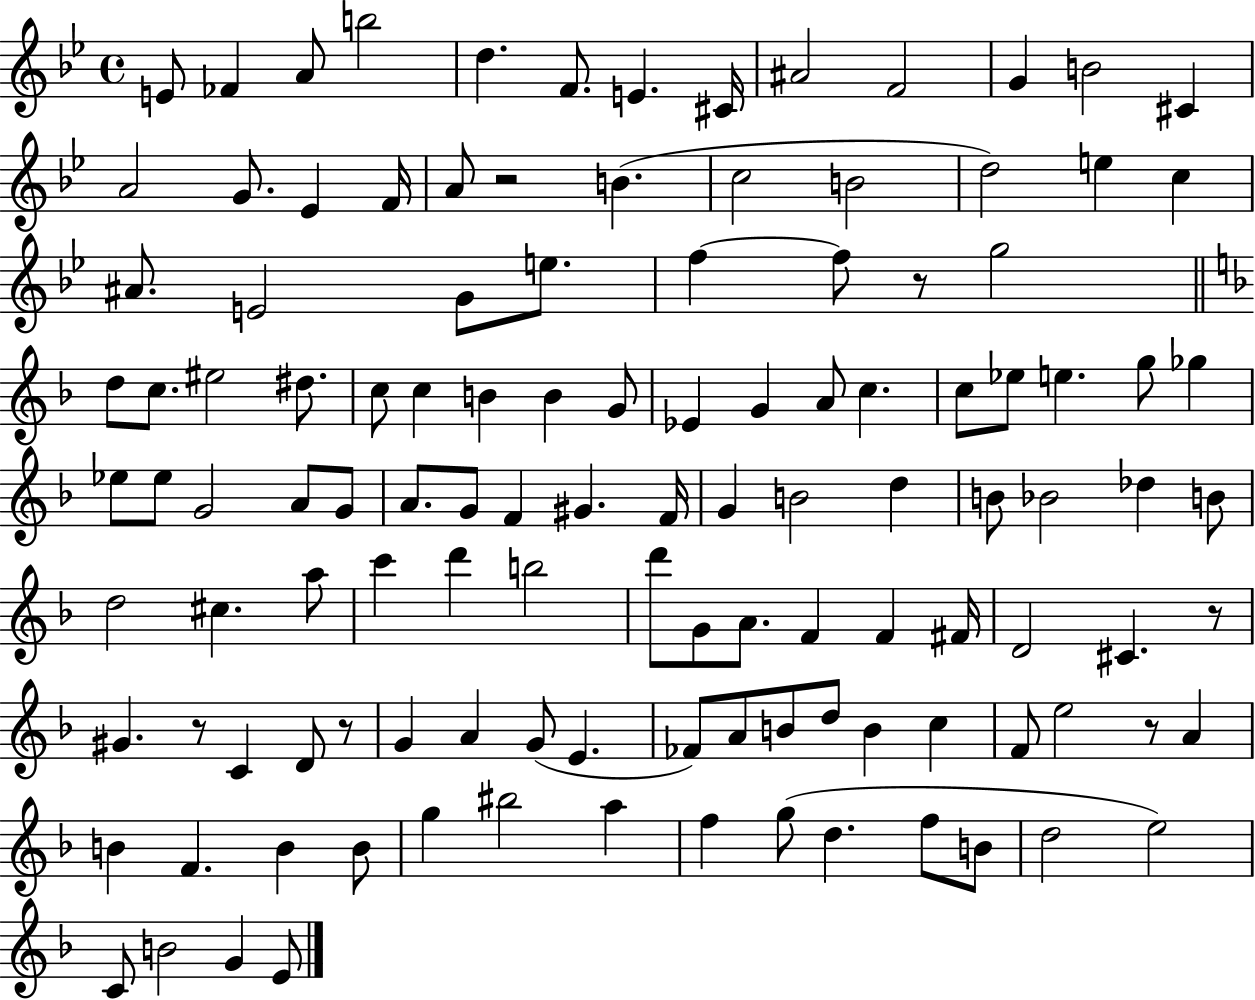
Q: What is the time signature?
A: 4/4